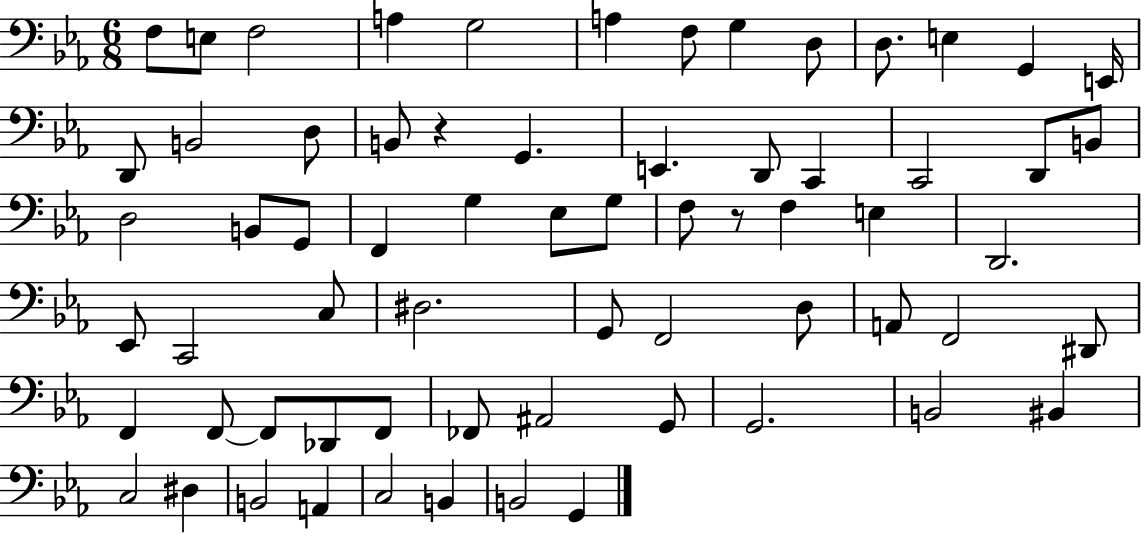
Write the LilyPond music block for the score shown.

{
  \clef bass
  \numericTimeSignature
  \time 6/8
  \key ees \major
  f8 e8 f2 | a4 g2 | a4 f8 g4 d8 | d8. e4 g,4 e,16 | \break d,8 b,2 d8 | b,8 r4 g,4. | e,4. d,8 c,4 | c,2 d,8 b,8 | \break d2 b,8 g,8 | f,4 g4 ees8 g8 | f8 r8 f4 e4 | d,2. | \break ees,8 c,2 c8 | dis2. | g,8 f,2 d8 | a,8 f,2 dis,8 | \break f,4 f,8~ f,8 des,8 f,8 | fes,8 ais,2 g,8 | g,2. | b,2 bis,4 | \break c2 dis4 | b,2 a,4 | c2 b,4 | b,2 g,4 | \break \bar "|."
}